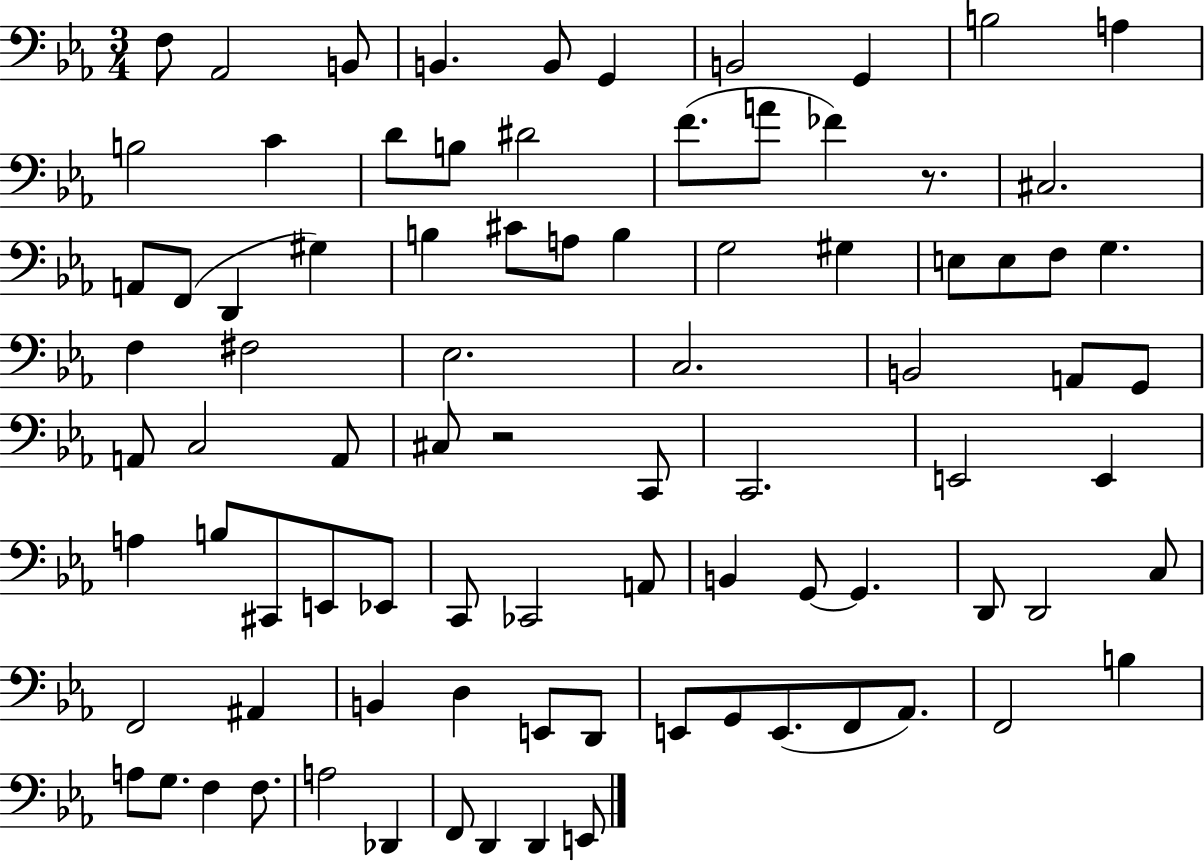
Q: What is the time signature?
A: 3/4